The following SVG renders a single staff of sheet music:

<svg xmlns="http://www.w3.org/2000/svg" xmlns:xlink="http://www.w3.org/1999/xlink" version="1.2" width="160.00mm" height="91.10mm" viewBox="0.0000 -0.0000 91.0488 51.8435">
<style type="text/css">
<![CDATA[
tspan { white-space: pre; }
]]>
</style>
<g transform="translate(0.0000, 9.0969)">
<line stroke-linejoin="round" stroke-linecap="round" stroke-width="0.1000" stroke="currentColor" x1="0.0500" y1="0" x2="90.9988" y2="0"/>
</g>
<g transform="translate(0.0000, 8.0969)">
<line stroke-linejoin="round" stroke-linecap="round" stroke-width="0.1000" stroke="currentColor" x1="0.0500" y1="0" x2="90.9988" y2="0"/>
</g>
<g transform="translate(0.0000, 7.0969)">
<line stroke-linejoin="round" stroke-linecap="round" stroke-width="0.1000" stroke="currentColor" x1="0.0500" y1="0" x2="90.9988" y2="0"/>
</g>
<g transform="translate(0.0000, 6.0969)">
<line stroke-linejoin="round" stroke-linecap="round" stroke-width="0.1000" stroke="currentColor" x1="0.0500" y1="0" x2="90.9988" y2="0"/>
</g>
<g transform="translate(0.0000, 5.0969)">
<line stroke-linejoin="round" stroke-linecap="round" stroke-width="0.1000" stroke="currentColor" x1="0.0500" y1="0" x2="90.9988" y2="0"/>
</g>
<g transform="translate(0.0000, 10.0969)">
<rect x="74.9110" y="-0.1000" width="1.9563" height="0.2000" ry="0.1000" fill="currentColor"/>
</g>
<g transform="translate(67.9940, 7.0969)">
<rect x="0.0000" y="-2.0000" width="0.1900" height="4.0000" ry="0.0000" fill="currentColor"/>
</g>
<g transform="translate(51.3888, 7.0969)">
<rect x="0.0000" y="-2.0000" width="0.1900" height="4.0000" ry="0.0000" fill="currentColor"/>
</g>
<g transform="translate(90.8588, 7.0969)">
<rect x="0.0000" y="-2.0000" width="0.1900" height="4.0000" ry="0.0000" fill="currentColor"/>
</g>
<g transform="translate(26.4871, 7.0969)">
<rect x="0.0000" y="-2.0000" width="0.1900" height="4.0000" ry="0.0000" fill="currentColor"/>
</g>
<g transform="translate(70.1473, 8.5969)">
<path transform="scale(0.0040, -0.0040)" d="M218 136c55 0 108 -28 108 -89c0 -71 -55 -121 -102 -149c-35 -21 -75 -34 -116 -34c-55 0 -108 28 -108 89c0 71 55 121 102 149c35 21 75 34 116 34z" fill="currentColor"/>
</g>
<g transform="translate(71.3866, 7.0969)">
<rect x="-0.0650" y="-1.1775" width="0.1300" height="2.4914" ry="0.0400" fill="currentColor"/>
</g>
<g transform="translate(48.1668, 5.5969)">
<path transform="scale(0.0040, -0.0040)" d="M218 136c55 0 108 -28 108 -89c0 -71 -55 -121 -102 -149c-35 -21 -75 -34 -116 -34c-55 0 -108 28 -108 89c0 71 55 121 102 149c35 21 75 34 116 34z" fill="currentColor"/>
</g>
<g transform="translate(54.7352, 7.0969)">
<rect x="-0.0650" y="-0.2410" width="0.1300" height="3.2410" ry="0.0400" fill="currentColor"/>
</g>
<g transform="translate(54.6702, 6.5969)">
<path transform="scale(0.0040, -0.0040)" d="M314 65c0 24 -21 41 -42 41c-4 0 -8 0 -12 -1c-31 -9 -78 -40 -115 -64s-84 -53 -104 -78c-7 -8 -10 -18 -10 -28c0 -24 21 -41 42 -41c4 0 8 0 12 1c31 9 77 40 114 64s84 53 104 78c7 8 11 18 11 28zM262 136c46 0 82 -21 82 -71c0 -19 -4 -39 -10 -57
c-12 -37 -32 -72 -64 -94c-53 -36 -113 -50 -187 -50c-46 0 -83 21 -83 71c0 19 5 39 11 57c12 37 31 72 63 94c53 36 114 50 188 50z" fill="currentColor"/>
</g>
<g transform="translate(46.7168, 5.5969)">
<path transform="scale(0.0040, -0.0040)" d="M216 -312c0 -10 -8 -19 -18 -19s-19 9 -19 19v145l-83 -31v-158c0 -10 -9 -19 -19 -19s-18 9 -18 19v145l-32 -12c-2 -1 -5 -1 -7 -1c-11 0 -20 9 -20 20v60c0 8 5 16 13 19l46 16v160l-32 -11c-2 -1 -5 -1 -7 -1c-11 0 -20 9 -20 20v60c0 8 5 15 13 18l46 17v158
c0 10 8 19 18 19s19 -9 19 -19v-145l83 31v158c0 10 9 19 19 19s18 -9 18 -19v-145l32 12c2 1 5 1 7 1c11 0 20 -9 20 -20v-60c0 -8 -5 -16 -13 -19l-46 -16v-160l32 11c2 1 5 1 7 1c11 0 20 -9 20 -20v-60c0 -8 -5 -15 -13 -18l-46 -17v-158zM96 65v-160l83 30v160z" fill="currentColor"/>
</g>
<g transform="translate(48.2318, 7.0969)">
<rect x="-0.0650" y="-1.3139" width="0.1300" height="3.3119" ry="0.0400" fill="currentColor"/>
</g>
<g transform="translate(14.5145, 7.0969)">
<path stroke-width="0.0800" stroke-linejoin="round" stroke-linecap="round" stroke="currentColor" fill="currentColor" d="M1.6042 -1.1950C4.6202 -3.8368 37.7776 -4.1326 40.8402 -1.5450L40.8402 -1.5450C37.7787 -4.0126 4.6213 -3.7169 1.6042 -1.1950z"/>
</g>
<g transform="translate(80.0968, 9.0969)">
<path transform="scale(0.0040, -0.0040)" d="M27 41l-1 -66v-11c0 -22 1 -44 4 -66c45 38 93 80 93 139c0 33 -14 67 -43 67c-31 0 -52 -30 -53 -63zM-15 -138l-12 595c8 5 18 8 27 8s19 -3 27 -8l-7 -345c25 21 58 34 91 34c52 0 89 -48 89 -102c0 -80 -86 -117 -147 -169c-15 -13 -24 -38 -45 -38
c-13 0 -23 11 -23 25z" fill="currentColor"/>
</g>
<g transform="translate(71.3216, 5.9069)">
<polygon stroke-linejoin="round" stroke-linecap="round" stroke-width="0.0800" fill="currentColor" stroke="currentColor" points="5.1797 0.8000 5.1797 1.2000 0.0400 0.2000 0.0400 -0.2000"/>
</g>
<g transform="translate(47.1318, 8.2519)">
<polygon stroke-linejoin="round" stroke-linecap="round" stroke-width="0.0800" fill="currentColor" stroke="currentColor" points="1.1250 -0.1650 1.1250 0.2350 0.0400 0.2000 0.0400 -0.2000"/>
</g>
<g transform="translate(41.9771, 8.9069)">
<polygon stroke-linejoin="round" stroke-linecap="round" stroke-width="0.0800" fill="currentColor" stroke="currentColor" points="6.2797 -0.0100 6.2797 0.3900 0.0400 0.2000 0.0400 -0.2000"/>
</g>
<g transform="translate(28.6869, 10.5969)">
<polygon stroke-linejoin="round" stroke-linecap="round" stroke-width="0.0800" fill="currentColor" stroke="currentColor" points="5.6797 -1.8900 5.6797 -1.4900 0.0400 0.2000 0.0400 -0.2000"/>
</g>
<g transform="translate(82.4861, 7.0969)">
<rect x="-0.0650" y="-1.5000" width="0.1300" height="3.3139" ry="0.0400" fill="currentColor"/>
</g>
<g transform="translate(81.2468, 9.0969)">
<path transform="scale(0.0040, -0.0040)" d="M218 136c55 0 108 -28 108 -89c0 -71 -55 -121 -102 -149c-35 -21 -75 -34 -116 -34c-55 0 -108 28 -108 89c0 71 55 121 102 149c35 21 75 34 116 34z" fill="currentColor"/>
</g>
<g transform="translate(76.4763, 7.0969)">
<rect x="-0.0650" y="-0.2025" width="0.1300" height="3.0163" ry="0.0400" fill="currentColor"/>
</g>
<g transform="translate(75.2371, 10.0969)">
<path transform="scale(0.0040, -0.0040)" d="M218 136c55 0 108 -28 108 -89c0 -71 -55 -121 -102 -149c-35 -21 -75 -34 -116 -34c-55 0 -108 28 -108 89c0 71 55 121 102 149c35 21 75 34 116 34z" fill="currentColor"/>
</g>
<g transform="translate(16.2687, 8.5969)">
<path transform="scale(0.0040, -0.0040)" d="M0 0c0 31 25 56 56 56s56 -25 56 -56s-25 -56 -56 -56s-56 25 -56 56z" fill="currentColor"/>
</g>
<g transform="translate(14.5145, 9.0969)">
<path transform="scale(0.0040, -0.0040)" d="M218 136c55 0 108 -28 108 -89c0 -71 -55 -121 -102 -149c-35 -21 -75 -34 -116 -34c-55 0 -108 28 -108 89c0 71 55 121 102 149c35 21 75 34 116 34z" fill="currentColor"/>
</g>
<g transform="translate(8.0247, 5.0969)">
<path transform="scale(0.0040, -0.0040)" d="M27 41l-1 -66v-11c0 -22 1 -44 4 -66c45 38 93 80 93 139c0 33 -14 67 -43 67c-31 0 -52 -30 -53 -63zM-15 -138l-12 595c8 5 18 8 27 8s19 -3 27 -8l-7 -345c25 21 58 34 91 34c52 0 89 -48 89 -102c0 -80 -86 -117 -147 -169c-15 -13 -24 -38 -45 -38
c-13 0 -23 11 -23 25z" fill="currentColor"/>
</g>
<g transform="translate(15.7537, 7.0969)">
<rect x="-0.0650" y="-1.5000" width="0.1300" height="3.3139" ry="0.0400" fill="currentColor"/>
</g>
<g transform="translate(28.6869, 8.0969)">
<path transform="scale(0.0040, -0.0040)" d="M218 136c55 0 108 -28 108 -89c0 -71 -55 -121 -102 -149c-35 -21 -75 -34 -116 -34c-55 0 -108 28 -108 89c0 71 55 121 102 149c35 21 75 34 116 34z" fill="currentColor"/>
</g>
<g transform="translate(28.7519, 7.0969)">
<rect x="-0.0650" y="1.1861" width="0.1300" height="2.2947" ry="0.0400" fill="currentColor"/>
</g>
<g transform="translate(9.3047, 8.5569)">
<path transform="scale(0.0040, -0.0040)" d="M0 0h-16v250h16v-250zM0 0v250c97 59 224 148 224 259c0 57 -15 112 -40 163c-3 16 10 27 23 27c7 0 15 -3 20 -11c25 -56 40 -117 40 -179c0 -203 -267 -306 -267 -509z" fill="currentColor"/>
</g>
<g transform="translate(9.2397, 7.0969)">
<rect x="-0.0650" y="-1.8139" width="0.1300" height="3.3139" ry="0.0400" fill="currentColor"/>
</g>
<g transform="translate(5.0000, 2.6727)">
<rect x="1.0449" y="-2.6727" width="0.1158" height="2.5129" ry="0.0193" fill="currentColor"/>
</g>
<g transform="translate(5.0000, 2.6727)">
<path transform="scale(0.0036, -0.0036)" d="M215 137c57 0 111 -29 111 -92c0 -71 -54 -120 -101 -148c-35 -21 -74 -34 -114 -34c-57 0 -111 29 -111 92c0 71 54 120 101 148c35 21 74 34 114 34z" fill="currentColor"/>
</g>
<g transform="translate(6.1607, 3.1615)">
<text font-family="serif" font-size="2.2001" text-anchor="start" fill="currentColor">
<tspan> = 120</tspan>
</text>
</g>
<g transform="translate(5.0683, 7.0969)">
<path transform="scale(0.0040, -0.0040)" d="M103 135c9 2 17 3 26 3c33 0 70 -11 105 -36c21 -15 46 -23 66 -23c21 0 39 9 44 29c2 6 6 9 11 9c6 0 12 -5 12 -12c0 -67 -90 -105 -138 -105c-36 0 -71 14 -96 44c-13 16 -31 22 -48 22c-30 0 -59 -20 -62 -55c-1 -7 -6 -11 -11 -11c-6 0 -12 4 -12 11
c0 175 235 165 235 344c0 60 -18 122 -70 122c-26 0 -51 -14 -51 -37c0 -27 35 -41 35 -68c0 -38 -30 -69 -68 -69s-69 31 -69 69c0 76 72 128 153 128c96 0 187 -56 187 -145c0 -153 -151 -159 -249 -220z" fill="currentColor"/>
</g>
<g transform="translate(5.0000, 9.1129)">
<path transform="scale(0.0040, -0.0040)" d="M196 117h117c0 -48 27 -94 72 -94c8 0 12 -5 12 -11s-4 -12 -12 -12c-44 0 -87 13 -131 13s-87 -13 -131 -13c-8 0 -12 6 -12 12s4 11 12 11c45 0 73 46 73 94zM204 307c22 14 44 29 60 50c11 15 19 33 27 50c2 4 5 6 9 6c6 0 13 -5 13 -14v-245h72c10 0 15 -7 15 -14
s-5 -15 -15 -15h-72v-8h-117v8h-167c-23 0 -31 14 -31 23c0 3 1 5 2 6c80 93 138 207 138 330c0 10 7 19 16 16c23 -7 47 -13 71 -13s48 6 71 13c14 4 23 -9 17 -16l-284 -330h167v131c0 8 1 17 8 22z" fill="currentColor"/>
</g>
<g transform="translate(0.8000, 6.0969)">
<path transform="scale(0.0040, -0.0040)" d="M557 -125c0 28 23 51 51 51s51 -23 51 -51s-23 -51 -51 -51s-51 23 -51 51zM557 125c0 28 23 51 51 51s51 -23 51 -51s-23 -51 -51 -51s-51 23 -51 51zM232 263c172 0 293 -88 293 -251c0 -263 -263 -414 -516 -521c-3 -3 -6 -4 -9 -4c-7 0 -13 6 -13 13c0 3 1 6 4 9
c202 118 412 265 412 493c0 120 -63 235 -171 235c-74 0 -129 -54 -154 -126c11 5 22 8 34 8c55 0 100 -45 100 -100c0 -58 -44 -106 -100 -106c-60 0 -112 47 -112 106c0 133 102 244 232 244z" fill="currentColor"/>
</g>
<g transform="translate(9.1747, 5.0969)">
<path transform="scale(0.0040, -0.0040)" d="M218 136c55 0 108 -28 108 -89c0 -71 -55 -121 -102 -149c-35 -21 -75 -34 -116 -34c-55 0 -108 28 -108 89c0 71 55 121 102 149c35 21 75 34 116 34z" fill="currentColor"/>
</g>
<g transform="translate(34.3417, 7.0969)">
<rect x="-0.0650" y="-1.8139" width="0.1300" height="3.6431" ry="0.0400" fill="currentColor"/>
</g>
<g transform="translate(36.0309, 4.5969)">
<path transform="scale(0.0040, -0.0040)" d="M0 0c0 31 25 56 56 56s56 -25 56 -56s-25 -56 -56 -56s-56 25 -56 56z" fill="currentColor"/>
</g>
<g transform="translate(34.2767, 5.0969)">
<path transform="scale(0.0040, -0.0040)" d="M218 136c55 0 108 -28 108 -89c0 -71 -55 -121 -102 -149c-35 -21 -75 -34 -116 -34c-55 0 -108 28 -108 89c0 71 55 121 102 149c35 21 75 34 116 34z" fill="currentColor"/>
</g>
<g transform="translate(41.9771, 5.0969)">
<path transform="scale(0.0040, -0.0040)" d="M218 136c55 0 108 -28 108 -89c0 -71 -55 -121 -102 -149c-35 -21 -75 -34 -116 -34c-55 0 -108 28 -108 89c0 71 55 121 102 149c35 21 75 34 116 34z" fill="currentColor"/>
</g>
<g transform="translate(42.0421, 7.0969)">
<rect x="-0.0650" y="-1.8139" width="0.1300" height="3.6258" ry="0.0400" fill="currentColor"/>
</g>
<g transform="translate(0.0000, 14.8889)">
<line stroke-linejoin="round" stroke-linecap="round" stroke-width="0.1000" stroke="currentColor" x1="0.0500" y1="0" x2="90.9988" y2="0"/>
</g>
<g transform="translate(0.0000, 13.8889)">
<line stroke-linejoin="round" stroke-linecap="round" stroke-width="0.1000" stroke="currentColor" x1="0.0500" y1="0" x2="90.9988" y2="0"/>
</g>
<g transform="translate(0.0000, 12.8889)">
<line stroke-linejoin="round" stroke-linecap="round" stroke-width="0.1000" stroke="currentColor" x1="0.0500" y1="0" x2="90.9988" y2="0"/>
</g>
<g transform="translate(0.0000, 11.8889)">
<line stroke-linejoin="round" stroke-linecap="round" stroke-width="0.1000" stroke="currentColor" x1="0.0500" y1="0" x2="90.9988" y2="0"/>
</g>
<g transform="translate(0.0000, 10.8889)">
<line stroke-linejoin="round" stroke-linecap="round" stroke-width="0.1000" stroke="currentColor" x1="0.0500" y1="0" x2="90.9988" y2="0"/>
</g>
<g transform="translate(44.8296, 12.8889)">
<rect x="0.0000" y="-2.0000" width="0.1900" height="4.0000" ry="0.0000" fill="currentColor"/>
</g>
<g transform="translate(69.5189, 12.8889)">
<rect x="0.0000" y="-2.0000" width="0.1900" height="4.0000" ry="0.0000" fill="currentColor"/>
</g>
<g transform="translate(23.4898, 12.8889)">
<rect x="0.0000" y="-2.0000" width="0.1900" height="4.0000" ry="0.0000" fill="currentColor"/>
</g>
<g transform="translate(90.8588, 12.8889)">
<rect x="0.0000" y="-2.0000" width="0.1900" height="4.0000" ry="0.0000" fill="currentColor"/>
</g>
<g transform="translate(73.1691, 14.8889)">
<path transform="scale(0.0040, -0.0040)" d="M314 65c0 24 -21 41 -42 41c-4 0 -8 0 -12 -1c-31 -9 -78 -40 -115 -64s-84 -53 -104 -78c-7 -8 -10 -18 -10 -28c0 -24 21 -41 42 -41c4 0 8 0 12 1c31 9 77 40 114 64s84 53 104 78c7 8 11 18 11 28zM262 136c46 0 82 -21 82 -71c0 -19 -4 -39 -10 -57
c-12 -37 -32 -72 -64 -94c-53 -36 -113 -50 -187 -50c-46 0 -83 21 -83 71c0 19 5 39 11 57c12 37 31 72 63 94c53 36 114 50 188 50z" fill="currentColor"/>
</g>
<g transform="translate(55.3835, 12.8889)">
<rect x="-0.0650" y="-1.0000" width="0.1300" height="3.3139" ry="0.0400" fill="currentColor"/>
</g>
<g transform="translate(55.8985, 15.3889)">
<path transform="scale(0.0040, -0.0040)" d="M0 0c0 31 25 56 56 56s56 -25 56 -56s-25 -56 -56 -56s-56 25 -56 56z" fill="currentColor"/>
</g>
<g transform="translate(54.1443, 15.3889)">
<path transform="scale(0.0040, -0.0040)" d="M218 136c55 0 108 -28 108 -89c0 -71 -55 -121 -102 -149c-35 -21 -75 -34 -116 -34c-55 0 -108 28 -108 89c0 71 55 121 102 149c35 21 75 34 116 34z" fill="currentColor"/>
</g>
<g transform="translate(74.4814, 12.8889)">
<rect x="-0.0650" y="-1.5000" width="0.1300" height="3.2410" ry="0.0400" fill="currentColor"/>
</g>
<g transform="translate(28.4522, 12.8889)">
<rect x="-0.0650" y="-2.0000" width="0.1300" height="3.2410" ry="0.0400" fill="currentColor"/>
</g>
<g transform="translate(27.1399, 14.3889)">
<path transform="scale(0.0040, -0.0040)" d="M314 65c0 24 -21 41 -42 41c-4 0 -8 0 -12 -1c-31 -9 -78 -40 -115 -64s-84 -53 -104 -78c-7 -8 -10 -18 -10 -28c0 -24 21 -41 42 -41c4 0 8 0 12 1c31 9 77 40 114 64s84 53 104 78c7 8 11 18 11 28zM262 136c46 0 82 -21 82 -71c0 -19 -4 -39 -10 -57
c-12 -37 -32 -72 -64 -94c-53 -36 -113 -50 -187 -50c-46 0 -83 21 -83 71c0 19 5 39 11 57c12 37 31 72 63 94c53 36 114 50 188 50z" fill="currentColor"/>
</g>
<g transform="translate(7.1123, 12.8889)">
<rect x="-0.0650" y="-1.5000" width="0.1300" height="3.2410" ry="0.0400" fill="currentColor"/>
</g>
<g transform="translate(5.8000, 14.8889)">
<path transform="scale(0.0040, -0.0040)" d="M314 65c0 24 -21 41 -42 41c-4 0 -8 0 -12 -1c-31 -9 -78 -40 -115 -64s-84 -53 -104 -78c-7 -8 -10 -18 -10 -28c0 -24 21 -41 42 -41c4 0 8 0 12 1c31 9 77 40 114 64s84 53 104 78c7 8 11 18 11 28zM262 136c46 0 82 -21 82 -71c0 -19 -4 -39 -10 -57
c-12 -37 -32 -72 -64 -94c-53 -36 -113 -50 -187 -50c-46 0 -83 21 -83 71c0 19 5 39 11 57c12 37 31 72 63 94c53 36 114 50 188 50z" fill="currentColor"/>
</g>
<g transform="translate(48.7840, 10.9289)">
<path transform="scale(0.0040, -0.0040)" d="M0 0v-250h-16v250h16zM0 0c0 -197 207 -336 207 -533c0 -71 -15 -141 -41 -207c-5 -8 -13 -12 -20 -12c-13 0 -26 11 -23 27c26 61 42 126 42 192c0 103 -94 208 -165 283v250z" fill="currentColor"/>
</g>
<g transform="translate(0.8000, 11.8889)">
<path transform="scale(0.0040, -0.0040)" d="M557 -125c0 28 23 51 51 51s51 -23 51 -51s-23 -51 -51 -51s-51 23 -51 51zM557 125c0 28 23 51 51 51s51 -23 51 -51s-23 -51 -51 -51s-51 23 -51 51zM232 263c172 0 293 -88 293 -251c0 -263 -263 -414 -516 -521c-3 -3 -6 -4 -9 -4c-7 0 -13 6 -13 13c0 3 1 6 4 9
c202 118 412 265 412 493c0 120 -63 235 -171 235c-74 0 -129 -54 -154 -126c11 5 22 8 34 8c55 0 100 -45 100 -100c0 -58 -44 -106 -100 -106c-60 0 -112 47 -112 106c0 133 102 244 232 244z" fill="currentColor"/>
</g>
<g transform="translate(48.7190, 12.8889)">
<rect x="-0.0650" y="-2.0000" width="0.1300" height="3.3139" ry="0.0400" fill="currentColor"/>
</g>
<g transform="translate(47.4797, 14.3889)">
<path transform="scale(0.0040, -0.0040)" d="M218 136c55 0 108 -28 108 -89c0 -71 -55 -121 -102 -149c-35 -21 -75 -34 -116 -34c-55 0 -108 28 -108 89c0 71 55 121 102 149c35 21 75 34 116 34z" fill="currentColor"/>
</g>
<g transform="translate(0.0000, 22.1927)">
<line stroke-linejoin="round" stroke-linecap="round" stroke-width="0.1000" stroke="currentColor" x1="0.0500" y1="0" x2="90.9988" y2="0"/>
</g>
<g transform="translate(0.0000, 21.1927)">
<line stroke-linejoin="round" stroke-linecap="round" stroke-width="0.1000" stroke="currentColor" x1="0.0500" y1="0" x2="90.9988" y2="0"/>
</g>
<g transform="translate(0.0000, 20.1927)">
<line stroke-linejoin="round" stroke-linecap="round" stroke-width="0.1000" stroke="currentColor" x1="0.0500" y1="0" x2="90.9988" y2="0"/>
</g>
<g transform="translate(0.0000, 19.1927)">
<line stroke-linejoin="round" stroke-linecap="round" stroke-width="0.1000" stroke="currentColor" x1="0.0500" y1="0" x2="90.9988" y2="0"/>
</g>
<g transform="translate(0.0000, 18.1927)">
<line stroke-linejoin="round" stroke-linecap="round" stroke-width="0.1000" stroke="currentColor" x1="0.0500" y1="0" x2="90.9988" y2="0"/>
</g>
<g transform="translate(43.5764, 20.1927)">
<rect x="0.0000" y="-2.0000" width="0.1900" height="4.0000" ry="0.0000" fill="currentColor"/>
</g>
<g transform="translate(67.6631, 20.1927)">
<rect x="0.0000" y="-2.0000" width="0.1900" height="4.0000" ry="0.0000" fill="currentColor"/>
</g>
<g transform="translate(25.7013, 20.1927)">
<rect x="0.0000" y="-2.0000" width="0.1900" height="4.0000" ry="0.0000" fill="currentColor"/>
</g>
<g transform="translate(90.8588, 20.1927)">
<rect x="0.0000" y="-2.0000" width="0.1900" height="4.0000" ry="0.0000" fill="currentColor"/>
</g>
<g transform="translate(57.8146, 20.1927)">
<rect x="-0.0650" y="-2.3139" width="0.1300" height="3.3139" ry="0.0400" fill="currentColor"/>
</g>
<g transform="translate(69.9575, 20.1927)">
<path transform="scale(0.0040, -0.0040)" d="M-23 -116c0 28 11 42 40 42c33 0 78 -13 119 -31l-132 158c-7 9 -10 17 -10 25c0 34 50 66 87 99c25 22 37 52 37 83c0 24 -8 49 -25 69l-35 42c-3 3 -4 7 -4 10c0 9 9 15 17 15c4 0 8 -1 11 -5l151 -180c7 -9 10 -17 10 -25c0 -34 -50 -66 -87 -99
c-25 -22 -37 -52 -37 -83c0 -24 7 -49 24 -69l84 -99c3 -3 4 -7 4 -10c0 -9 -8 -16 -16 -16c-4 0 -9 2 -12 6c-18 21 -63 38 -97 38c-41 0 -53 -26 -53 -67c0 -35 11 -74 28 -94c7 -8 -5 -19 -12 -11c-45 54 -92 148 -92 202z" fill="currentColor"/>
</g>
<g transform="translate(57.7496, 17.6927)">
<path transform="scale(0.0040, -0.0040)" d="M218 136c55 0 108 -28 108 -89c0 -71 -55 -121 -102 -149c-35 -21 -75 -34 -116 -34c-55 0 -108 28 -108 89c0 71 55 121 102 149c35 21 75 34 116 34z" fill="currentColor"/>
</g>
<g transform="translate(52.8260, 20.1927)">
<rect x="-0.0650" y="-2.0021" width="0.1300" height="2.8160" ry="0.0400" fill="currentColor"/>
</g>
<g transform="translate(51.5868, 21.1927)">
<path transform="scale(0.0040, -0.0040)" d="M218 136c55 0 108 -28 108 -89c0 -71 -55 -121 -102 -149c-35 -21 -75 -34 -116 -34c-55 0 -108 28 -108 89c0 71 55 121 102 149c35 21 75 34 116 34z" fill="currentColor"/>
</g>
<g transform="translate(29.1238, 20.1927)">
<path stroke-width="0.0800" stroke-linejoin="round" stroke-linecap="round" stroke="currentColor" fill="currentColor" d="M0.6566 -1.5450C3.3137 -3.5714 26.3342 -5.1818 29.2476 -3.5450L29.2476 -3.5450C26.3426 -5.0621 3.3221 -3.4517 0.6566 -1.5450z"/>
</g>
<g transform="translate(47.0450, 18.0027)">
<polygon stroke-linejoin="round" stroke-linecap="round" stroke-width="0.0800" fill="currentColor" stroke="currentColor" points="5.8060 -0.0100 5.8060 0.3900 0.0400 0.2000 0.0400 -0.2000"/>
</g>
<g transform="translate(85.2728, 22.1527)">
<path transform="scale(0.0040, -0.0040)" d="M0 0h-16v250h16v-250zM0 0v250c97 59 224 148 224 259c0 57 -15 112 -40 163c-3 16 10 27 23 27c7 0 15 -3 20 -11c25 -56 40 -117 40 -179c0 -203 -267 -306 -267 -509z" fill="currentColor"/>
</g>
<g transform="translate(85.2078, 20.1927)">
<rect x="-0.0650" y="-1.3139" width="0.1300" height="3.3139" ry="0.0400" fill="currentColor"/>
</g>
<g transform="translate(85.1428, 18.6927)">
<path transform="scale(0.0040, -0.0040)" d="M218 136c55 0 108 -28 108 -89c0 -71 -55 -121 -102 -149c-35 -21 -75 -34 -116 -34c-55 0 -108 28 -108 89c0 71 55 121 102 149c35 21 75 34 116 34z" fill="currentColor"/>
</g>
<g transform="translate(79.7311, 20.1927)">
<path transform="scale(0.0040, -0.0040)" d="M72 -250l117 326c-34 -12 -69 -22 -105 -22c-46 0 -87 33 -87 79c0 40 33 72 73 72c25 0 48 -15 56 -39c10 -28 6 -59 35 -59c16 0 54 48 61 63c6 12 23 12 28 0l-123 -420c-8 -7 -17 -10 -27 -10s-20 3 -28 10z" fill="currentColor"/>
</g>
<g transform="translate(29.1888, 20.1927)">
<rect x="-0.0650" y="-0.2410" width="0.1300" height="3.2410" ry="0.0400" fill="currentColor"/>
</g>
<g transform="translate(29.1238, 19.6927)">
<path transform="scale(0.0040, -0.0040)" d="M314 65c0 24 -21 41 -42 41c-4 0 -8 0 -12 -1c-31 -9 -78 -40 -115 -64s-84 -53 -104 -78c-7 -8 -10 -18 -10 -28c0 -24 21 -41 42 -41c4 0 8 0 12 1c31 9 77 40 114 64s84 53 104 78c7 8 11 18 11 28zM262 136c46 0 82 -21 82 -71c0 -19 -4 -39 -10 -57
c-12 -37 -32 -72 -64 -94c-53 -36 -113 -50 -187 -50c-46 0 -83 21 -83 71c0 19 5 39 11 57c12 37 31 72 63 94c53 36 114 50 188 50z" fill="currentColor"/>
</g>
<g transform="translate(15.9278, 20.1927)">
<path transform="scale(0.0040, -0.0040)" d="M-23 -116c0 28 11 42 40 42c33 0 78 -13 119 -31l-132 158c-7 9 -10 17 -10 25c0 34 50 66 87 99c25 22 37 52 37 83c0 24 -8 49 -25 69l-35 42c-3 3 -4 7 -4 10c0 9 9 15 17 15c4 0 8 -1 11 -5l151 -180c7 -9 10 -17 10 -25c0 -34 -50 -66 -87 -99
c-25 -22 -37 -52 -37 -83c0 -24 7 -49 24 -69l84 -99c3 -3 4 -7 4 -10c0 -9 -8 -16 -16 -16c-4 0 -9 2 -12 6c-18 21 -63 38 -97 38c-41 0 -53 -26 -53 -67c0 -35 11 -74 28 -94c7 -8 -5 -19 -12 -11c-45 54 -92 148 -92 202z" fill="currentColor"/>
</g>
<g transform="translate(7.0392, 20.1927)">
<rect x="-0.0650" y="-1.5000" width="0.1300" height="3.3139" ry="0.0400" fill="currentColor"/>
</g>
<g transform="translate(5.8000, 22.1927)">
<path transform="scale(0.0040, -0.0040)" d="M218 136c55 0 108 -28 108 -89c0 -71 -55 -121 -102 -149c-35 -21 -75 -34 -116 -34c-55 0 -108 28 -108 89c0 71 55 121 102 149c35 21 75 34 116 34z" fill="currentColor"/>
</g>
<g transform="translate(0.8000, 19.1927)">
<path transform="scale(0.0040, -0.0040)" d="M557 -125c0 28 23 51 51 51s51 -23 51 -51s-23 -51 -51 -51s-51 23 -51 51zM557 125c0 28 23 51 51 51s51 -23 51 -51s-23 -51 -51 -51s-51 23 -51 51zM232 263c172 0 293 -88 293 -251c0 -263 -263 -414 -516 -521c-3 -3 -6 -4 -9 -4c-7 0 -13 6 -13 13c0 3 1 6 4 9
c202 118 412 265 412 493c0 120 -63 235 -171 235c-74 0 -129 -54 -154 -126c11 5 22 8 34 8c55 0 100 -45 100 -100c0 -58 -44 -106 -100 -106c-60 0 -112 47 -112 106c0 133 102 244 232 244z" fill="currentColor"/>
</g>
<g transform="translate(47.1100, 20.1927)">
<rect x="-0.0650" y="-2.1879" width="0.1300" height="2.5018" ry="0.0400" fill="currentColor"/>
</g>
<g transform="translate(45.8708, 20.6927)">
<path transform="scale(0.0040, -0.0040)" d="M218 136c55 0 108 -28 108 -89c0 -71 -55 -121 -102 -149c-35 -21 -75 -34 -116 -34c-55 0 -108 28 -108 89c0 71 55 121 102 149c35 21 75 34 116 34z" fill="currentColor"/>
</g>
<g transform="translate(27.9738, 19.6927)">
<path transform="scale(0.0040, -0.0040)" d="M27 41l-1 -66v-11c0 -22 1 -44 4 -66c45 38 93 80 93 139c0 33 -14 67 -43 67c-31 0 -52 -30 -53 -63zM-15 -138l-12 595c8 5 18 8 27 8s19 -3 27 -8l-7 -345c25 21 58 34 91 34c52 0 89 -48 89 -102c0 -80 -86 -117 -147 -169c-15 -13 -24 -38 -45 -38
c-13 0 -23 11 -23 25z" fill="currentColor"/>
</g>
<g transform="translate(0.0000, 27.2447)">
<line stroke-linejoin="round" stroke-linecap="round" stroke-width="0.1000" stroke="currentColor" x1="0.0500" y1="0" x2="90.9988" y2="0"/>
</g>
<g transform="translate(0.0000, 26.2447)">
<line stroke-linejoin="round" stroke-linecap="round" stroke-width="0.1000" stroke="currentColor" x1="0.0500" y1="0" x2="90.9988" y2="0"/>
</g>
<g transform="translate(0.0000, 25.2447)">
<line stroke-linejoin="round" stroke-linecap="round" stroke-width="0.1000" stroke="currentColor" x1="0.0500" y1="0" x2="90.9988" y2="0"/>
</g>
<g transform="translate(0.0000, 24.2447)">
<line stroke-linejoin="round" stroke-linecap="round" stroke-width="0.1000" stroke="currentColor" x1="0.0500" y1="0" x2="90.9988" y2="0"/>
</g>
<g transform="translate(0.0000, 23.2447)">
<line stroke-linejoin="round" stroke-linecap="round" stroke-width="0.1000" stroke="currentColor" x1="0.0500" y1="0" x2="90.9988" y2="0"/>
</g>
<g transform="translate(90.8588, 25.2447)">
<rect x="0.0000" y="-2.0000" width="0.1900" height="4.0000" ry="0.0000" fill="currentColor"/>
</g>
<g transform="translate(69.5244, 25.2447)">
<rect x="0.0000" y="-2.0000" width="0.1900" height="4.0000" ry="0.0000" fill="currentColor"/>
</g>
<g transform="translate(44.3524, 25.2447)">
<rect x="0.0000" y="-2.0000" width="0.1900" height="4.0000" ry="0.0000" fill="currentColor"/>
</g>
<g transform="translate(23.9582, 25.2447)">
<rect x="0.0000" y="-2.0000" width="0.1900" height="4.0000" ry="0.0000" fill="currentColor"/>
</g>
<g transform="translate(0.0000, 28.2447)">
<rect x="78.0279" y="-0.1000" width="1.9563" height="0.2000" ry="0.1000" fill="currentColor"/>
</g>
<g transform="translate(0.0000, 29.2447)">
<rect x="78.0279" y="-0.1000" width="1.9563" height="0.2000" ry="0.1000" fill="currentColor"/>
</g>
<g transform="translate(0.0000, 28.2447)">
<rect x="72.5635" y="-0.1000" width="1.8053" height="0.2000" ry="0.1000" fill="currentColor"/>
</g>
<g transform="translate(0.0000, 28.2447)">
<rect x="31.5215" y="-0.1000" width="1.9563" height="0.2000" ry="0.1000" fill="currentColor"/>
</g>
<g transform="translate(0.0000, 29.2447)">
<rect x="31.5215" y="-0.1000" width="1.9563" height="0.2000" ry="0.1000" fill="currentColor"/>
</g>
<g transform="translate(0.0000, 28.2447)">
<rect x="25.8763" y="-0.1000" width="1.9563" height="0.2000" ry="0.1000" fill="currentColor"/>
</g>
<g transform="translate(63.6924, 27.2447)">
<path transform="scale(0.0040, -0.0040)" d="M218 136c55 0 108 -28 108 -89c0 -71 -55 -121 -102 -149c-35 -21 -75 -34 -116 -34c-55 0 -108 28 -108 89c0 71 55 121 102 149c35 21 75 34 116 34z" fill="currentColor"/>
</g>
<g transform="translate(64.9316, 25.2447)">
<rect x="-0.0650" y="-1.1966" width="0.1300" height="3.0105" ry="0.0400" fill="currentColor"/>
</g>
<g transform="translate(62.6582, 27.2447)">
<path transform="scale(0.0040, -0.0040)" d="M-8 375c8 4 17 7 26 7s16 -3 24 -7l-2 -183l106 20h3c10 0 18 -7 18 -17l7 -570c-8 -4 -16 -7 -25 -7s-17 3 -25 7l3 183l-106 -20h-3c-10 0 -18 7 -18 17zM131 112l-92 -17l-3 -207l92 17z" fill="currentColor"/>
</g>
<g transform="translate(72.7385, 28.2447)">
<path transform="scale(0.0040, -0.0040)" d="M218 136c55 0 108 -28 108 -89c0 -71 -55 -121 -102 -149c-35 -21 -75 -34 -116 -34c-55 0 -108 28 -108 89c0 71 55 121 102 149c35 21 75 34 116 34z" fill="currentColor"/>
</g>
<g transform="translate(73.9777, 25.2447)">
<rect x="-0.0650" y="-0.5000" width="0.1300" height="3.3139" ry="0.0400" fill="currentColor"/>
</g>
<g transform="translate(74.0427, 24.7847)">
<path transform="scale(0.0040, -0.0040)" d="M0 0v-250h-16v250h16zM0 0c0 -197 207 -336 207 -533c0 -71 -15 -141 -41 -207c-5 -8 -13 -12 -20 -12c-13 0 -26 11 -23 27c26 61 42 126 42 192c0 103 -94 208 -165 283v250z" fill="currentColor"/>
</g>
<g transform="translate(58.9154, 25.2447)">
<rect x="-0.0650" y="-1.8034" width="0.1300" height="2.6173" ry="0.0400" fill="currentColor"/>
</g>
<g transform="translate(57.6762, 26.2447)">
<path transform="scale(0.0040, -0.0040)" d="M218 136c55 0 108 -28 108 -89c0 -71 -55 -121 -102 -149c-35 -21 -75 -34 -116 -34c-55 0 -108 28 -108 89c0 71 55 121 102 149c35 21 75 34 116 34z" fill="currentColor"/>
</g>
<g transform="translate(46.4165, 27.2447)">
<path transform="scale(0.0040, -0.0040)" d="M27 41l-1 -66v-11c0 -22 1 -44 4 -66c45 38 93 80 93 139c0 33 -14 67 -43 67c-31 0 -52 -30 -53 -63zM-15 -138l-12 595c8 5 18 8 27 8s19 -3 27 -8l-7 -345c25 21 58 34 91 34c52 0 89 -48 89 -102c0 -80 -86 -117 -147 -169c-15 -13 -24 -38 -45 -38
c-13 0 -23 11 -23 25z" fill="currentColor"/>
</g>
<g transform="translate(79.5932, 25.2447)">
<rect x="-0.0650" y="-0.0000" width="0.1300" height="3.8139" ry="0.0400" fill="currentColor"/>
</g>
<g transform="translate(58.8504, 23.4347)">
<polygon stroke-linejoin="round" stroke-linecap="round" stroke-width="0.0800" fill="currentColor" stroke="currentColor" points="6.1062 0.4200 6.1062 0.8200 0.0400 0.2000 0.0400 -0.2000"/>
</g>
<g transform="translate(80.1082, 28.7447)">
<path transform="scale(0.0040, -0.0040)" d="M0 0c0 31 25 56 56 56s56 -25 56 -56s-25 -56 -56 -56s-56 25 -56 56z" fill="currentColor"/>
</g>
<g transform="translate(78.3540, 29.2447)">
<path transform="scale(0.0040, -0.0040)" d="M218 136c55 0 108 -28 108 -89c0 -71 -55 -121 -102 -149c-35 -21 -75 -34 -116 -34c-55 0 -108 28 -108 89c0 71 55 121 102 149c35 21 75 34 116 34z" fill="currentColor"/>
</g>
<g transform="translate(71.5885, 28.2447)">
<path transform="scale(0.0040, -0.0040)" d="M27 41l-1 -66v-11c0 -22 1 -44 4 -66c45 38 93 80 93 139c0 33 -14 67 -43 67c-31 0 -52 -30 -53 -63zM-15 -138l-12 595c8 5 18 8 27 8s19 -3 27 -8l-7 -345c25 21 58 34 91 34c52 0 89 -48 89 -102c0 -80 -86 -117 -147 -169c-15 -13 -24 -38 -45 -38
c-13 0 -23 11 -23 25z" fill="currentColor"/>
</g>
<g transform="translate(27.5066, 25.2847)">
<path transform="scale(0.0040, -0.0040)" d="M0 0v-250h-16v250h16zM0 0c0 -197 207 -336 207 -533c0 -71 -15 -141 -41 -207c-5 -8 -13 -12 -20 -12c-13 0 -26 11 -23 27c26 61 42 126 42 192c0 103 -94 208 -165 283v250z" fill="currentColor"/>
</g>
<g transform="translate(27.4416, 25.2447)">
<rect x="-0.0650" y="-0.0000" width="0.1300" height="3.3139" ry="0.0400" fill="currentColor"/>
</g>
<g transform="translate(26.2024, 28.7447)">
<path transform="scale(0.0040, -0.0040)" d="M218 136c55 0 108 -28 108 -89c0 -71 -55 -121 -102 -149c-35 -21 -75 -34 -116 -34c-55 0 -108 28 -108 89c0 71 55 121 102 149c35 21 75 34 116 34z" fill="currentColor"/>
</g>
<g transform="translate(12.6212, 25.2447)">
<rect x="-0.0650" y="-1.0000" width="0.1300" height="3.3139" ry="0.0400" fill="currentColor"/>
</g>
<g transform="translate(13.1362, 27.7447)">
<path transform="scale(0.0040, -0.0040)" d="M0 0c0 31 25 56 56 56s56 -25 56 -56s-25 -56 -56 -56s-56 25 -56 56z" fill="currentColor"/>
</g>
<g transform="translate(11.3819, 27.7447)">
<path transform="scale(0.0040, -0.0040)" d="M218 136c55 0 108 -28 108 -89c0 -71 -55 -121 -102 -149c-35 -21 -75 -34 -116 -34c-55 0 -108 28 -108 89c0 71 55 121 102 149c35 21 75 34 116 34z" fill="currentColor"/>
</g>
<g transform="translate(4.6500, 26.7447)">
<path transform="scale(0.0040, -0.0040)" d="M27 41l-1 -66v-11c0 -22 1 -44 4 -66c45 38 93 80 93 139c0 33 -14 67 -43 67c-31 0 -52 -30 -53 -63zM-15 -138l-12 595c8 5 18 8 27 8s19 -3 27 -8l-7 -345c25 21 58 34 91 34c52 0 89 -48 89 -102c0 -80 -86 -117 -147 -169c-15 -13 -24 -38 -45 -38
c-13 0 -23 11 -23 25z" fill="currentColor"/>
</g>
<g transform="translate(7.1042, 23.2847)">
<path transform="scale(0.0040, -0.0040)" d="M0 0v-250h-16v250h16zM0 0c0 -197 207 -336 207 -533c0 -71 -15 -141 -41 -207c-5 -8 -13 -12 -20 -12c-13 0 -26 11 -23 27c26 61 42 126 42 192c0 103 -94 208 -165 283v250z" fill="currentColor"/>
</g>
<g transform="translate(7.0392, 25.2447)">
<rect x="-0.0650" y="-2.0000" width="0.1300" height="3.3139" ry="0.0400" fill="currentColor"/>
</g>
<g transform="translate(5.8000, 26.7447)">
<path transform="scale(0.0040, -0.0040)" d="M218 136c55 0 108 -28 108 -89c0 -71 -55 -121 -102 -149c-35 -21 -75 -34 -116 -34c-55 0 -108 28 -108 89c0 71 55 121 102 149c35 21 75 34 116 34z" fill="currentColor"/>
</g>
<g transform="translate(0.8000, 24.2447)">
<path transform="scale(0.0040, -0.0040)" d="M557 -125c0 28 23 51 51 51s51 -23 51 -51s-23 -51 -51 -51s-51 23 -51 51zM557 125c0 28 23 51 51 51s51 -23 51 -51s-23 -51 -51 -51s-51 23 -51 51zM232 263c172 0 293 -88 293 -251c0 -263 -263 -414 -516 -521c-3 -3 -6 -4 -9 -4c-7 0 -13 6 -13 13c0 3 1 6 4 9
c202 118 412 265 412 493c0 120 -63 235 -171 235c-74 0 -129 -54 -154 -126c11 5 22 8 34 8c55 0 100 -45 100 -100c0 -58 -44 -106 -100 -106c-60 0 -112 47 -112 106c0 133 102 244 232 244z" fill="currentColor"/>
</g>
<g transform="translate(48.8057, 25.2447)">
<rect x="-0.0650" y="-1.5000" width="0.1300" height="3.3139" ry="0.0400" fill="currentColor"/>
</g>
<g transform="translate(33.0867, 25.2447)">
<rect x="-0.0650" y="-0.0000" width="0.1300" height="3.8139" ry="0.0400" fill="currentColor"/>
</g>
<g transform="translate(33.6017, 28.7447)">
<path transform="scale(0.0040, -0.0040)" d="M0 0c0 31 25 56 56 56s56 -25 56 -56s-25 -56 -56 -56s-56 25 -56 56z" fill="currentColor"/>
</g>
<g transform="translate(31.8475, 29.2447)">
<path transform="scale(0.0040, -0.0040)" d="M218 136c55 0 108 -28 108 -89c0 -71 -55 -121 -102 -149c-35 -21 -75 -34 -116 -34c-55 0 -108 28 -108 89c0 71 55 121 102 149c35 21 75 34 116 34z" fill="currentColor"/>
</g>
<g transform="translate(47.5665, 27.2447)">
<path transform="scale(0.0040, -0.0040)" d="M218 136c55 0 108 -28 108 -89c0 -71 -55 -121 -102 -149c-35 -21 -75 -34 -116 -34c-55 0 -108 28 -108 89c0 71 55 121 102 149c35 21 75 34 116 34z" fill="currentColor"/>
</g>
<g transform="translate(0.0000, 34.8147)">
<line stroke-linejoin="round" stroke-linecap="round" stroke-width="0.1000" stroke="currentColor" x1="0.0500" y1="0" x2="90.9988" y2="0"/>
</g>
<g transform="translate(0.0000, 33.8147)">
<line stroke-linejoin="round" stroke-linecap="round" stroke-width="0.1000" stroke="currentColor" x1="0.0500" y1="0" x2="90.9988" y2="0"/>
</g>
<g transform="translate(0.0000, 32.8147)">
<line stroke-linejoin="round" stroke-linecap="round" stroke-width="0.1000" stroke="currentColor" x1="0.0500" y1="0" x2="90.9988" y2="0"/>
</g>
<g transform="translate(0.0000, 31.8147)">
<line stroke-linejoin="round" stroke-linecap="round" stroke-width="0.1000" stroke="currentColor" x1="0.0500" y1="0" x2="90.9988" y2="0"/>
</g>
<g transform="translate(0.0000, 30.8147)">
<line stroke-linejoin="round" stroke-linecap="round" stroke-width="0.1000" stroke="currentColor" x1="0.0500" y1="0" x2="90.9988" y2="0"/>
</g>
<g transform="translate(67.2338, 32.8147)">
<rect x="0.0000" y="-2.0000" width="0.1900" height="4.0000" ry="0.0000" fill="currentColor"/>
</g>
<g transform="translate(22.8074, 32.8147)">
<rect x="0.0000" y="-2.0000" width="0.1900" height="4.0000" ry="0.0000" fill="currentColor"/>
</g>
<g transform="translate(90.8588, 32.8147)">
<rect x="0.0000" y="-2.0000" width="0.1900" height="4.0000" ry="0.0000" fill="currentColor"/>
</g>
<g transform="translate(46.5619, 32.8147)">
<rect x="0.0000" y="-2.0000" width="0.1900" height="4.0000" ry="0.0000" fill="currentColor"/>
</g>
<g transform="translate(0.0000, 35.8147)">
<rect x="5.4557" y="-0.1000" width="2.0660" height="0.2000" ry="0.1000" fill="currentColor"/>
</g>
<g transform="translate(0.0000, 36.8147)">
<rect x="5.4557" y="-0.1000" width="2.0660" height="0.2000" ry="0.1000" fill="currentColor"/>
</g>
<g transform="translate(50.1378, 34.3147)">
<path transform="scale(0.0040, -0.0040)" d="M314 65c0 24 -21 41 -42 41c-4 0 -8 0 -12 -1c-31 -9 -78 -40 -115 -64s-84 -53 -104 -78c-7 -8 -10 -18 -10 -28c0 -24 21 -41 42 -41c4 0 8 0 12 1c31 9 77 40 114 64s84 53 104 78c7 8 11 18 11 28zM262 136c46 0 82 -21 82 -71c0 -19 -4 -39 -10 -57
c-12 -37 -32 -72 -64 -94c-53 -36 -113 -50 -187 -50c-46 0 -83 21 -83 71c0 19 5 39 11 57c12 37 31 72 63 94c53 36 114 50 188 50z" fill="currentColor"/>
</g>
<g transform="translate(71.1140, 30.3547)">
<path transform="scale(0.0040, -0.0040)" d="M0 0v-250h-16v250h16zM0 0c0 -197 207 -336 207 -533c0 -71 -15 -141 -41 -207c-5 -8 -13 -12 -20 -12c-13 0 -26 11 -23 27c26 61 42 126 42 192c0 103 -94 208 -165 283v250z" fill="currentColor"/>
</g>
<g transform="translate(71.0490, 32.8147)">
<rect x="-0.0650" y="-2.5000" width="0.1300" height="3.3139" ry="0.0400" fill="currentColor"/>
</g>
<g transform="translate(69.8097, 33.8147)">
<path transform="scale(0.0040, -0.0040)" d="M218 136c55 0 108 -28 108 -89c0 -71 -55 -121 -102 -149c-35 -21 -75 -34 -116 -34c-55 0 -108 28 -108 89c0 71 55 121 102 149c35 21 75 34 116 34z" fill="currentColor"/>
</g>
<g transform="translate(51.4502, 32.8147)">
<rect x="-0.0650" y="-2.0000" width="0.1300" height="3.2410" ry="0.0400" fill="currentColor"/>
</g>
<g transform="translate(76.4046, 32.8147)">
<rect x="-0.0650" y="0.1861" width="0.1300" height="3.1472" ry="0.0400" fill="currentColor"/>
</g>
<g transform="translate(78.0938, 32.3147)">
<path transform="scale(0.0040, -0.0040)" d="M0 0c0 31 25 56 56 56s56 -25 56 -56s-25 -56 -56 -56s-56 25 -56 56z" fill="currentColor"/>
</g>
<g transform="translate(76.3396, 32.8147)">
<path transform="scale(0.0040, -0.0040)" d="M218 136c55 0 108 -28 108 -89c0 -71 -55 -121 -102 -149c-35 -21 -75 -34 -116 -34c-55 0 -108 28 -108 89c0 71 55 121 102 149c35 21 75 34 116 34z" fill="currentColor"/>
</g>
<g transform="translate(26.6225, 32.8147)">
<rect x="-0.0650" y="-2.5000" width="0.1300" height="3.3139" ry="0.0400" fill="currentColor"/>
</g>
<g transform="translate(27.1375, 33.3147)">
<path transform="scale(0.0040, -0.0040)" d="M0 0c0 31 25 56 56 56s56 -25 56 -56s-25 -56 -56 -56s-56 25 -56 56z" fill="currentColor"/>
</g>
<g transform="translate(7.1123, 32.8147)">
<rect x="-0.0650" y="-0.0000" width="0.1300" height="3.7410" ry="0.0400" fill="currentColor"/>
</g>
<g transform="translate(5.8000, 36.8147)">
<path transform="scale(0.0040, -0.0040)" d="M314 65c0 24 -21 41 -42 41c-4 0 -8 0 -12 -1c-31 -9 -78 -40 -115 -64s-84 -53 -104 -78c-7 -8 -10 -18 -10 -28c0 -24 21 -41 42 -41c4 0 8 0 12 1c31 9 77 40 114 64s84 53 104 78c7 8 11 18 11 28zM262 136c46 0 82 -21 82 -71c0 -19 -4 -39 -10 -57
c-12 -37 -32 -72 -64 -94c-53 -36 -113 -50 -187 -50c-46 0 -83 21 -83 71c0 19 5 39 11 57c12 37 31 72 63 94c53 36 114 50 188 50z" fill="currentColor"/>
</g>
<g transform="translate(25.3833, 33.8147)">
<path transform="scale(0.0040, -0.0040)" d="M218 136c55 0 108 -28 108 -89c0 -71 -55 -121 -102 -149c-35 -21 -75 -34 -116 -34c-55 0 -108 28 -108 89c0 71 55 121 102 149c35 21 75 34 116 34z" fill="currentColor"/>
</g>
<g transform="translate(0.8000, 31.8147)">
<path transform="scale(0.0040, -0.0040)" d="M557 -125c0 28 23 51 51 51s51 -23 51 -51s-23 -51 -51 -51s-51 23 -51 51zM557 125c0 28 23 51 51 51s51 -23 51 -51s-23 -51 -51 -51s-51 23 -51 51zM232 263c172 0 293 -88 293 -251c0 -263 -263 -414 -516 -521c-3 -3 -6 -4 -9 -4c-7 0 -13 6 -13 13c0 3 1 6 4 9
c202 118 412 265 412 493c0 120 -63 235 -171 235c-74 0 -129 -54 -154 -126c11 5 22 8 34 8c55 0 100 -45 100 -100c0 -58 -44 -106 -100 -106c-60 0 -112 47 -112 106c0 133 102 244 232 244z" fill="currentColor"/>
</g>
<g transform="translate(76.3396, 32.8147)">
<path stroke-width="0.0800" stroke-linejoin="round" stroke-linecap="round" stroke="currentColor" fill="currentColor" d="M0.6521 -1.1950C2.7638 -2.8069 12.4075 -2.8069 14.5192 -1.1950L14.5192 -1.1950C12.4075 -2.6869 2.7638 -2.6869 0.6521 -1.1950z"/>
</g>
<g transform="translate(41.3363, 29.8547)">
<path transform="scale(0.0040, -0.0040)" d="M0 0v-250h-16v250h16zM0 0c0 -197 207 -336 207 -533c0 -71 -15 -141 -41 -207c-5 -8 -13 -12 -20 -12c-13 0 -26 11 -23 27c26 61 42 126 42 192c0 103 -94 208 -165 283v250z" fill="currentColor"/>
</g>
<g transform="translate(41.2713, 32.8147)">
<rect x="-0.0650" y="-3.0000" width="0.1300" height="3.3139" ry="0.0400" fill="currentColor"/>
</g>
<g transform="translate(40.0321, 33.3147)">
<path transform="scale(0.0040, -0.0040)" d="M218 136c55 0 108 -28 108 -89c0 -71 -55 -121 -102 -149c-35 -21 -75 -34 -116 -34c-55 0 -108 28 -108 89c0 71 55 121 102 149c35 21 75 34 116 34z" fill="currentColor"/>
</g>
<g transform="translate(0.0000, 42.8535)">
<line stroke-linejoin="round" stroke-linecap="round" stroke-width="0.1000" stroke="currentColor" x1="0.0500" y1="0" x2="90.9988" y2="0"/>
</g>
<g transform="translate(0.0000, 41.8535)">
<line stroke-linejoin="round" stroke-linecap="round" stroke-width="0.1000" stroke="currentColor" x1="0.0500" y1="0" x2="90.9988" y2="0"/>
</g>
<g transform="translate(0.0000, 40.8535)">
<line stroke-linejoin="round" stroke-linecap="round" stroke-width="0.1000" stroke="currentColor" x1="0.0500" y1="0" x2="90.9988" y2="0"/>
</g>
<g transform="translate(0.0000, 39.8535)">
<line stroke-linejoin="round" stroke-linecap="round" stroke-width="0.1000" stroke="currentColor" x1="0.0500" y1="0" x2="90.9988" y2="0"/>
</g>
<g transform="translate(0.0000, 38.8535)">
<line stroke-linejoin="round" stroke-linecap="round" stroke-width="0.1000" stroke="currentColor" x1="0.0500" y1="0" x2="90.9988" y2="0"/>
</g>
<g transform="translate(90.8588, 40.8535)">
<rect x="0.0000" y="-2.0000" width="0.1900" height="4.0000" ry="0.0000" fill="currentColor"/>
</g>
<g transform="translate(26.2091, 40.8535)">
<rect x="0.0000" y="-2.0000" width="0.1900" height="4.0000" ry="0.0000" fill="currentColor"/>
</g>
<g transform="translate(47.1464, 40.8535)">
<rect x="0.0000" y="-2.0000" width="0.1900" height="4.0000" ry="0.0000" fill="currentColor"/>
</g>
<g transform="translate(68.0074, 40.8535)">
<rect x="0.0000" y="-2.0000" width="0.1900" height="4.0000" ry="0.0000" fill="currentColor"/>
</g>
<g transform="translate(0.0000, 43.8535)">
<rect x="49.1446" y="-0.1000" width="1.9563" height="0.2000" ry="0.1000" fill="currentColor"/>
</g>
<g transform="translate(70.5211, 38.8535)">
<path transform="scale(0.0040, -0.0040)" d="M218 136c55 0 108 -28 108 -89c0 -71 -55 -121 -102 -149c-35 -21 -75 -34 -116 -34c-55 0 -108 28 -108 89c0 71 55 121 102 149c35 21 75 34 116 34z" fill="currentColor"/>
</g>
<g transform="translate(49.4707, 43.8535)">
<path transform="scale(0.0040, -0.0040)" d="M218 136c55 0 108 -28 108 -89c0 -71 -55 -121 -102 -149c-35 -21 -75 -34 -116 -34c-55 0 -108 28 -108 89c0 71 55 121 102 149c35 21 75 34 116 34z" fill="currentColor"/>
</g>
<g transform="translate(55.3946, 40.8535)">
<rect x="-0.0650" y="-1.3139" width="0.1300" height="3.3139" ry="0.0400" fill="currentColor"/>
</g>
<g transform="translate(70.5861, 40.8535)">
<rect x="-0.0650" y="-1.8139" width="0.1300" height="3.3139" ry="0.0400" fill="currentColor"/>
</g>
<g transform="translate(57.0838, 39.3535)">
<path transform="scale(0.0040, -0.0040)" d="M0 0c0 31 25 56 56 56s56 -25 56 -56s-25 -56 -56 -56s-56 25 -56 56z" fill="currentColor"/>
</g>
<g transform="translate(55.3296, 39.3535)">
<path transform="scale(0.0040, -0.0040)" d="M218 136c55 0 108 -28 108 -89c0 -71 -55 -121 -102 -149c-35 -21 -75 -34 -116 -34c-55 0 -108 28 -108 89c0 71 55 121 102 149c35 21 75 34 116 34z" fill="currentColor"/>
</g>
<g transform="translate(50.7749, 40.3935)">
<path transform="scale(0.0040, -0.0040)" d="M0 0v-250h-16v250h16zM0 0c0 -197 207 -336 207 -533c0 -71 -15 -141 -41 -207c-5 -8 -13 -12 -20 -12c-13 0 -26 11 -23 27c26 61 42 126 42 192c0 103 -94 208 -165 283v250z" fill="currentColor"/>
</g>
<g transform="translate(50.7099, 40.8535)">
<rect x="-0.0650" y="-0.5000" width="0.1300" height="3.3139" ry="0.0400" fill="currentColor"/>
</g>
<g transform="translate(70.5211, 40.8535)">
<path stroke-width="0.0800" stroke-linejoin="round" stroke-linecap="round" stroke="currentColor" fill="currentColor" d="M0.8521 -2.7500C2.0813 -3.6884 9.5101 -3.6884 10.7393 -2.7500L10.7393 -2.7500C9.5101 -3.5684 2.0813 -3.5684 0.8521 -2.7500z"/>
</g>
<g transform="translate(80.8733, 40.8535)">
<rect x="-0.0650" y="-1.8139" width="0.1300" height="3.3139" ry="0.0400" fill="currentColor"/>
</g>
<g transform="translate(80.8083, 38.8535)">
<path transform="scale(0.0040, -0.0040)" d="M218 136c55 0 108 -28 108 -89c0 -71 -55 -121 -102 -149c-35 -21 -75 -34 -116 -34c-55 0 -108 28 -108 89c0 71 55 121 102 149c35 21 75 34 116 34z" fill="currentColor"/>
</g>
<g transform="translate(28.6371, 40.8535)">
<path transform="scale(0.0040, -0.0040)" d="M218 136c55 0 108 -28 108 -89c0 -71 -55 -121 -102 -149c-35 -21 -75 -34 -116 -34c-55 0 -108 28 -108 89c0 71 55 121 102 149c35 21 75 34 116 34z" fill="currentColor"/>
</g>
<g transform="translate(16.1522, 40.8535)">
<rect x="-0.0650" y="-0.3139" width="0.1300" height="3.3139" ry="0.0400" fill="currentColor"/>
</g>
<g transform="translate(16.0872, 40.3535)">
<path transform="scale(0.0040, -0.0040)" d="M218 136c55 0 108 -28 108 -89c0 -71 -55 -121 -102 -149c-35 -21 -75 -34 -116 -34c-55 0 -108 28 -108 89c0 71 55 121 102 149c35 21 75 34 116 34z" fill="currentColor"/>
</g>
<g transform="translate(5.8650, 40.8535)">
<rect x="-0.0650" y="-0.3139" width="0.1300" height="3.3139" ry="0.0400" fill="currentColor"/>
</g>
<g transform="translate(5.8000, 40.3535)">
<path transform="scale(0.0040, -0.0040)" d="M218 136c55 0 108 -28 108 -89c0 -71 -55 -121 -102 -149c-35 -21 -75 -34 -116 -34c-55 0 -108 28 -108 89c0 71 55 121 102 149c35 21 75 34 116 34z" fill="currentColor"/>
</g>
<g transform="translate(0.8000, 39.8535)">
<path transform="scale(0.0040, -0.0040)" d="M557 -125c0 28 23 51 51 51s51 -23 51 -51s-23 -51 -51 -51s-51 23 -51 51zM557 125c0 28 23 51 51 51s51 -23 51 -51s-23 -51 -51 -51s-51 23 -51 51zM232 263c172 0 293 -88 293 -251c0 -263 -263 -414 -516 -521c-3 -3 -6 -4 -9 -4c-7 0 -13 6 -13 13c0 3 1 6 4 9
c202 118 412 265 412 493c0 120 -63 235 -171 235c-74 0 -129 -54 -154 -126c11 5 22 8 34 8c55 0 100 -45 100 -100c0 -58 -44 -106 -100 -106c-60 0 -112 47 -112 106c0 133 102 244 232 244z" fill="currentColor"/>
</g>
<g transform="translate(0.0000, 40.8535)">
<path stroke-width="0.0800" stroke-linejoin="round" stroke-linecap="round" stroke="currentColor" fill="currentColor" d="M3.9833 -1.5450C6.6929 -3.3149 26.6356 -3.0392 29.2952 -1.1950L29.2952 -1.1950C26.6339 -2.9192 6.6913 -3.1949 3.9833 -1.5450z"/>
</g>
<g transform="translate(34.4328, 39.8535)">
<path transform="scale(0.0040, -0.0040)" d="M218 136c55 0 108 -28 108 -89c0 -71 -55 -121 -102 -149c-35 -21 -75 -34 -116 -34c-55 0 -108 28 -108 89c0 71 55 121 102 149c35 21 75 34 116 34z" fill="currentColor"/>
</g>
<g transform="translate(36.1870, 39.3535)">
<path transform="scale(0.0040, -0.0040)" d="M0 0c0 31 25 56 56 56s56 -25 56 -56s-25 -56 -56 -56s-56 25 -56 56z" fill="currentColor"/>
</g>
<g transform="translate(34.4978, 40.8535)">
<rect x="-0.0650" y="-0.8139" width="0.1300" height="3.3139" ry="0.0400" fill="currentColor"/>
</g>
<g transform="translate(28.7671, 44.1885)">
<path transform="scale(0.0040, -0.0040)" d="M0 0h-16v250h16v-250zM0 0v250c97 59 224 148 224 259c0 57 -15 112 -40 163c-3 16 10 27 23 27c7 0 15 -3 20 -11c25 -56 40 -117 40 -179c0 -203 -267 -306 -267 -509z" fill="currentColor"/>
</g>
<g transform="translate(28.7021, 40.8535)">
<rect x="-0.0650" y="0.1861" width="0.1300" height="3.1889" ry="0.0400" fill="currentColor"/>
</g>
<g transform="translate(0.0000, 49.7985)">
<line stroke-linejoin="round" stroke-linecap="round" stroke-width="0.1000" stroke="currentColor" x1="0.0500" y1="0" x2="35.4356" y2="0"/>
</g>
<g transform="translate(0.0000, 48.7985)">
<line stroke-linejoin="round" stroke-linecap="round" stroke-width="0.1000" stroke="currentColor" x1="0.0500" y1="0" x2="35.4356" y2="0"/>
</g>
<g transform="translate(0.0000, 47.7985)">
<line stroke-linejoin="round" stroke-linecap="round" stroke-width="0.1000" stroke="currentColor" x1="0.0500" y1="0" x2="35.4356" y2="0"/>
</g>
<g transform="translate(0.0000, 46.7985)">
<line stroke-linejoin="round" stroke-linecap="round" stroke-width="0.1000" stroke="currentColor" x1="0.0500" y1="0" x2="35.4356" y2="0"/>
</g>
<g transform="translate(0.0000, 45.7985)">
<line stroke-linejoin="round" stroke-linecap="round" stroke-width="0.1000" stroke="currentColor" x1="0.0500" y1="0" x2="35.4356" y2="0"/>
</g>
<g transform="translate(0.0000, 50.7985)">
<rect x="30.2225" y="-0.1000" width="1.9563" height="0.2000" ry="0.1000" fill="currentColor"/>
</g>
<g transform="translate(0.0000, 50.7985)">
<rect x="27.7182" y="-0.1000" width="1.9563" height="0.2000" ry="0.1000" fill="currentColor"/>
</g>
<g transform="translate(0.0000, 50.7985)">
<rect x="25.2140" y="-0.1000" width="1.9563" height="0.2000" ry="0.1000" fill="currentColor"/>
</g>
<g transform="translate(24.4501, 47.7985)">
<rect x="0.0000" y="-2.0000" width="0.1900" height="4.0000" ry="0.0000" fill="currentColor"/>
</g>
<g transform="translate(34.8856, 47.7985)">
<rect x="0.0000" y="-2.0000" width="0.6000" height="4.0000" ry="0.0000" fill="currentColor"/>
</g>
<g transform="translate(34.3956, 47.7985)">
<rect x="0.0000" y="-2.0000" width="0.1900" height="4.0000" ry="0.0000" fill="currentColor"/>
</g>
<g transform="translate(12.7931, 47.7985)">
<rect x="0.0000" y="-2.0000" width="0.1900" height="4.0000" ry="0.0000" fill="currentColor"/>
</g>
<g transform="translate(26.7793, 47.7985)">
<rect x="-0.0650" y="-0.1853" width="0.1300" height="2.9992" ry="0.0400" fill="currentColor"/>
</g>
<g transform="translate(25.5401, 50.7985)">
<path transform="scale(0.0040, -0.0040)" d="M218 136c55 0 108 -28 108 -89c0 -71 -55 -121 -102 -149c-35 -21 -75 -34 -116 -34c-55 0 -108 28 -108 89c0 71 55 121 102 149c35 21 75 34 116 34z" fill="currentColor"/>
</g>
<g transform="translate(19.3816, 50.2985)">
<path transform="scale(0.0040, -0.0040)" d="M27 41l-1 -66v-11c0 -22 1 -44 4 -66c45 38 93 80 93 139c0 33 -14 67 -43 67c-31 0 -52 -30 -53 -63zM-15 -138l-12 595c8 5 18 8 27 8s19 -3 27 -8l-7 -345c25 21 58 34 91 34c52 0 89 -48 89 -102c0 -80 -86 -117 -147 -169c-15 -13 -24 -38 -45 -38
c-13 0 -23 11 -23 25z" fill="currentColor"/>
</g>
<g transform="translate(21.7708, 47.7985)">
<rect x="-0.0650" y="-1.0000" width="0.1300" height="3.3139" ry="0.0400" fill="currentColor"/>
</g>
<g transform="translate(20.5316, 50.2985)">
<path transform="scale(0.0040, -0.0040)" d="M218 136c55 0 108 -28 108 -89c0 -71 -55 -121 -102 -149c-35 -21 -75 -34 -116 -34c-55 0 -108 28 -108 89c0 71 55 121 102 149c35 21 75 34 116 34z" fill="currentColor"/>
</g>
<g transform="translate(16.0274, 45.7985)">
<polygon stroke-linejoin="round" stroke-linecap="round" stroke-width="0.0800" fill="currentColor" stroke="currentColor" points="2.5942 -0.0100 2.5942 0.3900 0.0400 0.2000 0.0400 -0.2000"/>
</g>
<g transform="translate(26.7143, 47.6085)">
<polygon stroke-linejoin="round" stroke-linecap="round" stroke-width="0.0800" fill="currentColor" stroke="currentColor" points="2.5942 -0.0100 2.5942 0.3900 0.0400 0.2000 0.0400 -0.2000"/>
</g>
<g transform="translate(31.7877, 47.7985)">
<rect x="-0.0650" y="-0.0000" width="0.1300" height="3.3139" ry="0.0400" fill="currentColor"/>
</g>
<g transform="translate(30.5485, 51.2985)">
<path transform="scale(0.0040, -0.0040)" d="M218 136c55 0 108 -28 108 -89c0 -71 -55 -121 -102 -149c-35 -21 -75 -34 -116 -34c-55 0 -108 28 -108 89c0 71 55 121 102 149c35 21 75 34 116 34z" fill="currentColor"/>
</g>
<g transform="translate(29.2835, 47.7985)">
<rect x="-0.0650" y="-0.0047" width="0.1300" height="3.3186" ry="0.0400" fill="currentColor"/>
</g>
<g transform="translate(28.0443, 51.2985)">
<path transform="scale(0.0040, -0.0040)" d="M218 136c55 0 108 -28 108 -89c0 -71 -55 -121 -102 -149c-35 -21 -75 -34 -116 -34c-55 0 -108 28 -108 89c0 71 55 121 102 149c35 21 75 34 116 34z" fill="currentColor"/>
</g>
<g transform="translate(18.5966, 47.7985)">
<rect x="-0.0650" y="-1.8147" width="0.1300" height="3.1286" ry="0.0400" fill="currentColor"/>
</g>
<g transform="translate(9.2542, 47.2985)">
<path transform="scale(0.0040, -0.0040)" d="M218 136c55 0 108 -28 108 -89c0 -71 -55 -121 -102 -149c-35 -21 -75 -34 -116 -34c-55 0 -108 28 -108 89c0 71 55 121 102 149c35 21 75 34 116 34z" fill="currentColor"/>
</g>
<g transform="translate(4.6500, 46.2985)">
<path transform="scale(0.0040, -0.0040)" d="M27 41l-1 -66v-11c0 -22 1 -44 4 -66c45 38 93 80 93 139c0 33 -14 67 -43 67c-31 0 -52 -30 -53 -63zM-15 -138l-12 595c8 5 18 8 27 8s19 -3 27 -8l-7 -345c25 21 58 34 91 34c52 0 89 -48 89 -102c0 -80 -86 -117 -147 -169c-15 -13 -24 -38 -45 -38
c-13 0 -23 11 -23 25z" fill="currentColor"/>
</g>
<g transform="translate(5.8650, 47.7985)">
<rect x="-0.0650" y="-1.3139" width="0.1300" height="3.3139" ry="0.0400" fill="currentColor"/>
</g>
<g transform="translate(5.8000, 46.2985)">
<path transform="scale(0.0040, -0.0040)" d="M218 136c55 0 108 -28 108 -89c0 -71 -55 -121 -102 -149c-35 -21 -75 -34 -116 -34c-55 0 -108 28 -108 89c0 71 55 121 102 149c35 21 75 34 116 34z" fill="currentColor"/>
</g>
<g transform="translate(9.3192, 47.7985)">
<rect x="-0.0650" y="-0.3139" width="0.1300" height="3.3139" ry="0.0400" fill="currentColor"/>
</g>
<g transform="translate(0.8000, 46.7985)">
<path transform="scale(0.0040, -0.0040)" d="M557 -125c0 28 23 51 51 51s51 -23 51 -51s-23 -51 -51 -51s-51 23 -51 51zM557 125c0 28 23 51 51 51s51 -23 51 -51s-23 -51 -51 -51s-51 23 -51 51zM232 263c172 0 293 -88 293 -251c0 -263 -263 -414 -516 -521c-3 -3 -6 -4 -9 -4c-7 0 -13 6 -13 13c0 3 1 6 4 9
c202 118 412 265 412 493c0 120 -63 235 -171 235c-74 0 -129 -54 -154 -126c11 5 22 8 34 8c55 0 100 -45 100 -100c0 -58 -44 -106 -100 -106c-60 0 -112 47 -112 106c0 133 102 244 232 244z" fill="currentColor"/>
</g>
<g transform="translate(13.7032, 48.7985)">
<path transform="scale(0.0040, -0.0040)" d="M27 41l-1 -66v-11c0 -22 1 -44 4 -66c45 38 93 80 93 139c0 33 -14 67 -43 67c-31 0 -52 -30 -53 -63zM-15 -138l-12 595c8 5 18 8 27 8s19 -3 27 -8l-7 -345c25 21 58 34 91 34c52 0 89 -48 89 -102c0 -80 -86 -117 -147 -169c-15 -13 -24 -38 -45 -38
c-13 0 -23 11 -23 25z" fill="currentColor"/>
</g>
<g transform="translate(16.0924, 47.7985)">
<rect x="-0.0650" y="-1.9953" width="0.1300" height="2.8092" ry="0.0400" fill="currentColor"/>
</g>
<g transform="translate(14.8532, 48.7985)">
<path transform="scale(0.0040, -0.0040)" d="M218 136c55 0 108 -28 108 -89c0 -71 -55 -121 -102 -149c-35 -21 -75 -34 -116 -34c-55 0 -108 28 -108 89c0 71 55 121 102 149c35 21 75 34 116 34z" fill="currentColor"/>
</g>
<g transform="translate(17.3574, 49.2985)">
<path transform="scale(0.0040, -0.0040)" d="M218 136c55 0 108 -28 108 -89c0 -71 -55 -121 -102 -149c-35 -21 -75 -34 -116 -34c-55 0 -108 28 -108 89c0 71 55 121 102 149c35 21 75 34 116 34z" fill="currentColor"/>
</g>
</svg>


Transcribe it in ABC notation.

X:1
T:
M:2/4
L:1/8
Q:1/4=120
K:C clef=bass
_A, (G,,3 | B,, A,3/2 A, ^G,/2 | E,4) | A,, E,, _G,,2 |
G,,4 | A,,4 | A,, F,,3 | G,,4 |
G,,2 z2 | (_E,4 | C, B,, B,2) | z2 z G, |
_A,, F,,3 | D,, C,,3 | _G,,2 B,, =G,, | _E,, C,,3 |
C,,4 | B,,3 C, | A,,4 | B,, (D,3 |
E,2 E,2 | D,) F,3 | E,, G,3 | A,2- A,2 |
_G,2 E,2 | _B,, A,, _F,,2 | E,, D,, D,,2 |]